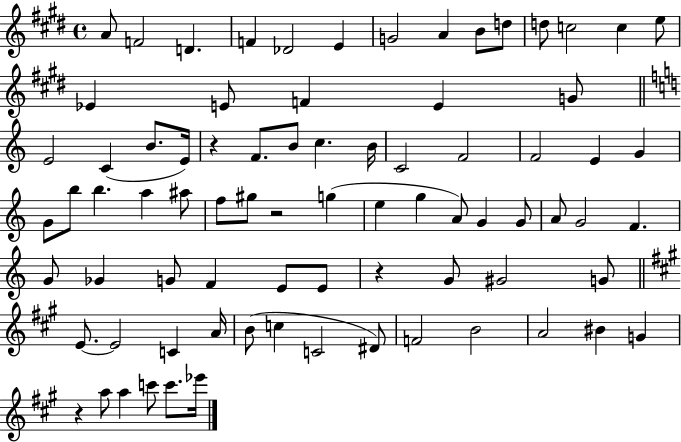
{
  \clef treble
  \time 4/4
  \defaultTimeSignature
  \key e \major
  a'8 f'2 d'4. | f'4 des'2 e'4 | g'2 a'4 b'8 d''8 | d''8 c''2 c''4 e''8 | \break ees'4 e'8 f'4 e'4 g'8 | \bar "||" \break \key c \major e'2 c'4( b'8. e'16) | r4 f'8. b'8 c''4. b'16 | c'2 f'2 | f'2 e'4 g'4 | \break g'8 b''8 b''4. a''4 ais''8 | f''8 gis''8 r2 g''4( | e''4 g''4 a'8) g'4 g'8 | a'8 g'2 f'4. | \break g'8 ges'4 g'8 f'4 e'8 e'8 | r4 g'8 gis'2 g'8 | \bar "||" \break \key a \major e'8.~ e'2 c'4 a'16 | b'8( c''4 c'2 dis'8) | f'2 b'2 | a'2 bis'4 g'4 | \break r4 a''8 a''4 c'''8 c'''8. ees'''16 | \bar "|."
}